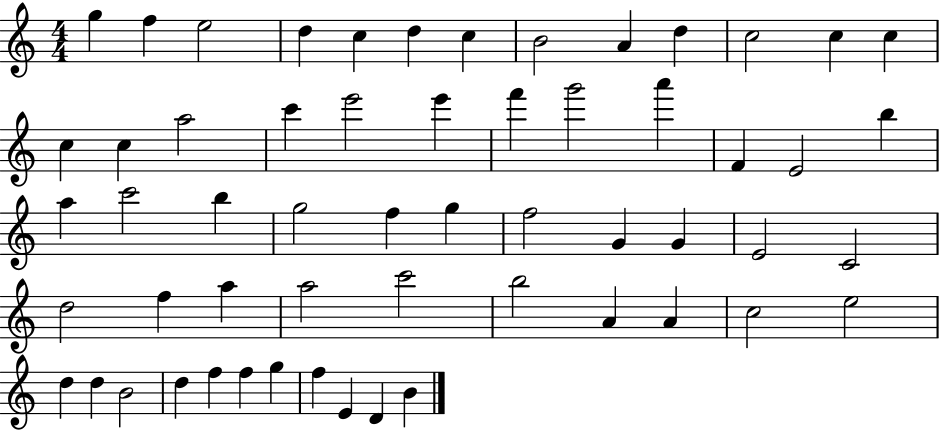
{
  \clef treble
  \numericTimeSignature
  \time 4/4
  \key c \major
  g''4 f''4 e''2 | d''4 c''4 d''4 c''4 | b'2 a'4 d''4 | c''2 c''4 c''4 | \break c''4 c''4 a''2 | c'''4 e'''2 e'''4 | f'''4 g'''2 a'''4 | f'4 e'2 b''4 | \break a''4 c'''2 b''4 | g''2 f''4 g''4 | f''2 g'4 g'4 | e'2 c'2 | \break d''2 f''4 a''4 | a''2 c'''2 | b''2 a'4 a'4 | c''2 e''2 | \break d''4 d''4 b'2 | d''4 f''4 f''4 g''4 | f''4 e'4 d'4 b'4 | \bar "|."
}